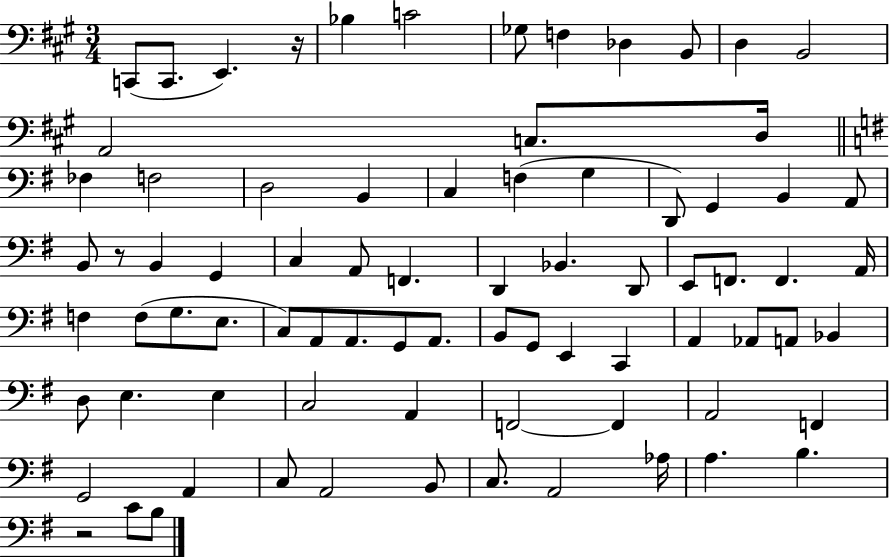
C2/e C2/e. E2/q. R/s Bb3/q C4/h Gb3/e F3/q Db3/q B2/e D3/q B2/h A2/h C3/e. D3/s Fb3/q F3/h D3/h B2/q C3/q F3/q G3/q D2/e G2/q B2/q A2/e B2/e R/e B2/q G2/q C3/q A2/e F2/q. D2/q Bb2/q. D2/e E2/e F2/e. F2/q. A2/s F3/q F3/e G3/e. E3/e. C3/e A2/e A2/e. G2/e A2/e. B2/e G2/e E2/q C2/q A2/q Ab2/e A2/e Bb2/q D3/e E3/q. E3/q C3/h A2/q F2/h F2/q A2/h F2/q G2/h A2/q C3/e A2/h B2/e C3/e. A2/h Ab3/s A3/q. B3/q. R/h C4/e B3/e